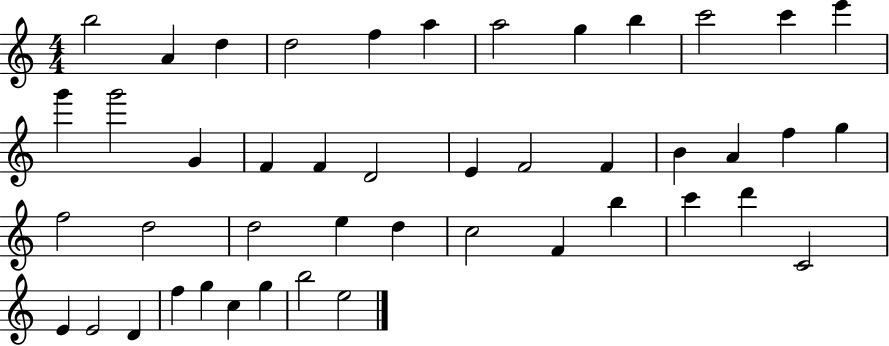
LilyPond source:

{
  \clef treble
  \numericTimeSignature
  \time 4/4
  \key c \major
  b''2 a'4 d''4 | d''2 f''4 a''4 | a''2 g''4 b''4 | c'''2 c'''4 e'''4 | \break g'''4 g'''2 g'4 | f'4 f'4 d'2 | e'4 f'2 f'4 | b'4 a'4 f''4 g''4 | \break f''2 d''2 | d''2 e''4 d''4 | c''2 f'4 b''4 | c'''4 d'''4 c'2 | \break e'4 e'2 d'4 | f''4 g''4 c''4 g''4 | b''2 e''2 | \bar "|."
}